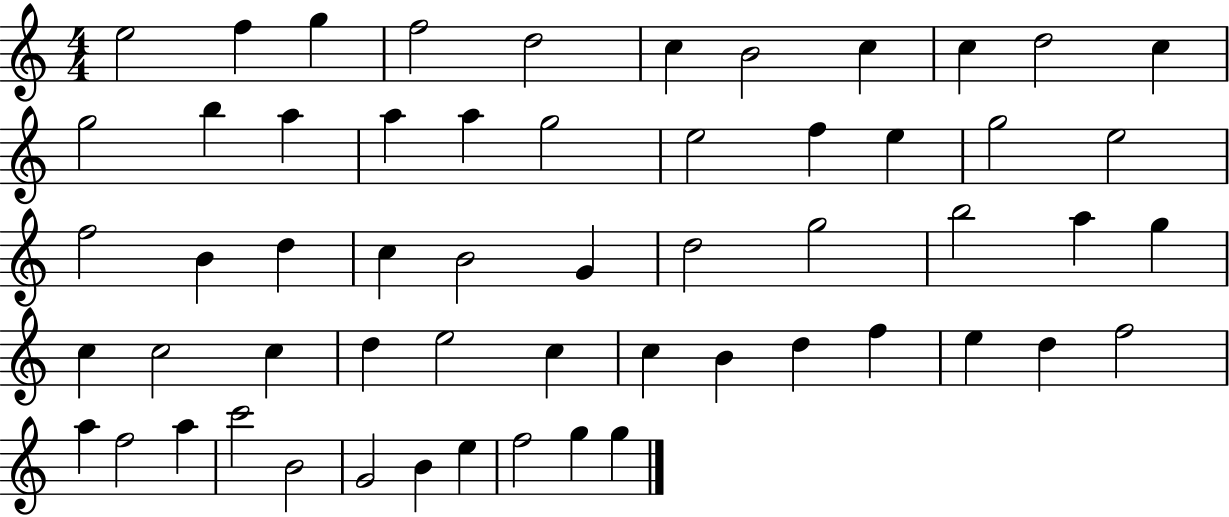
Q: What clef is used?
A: treble